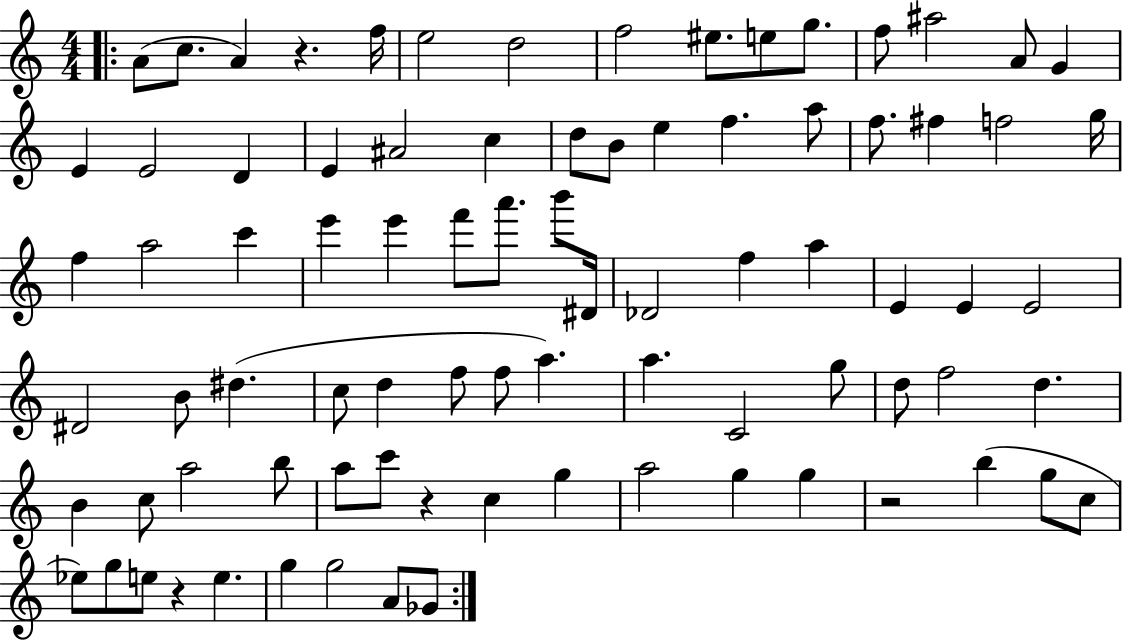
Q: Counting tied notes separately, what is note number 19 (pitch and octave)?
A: A#4